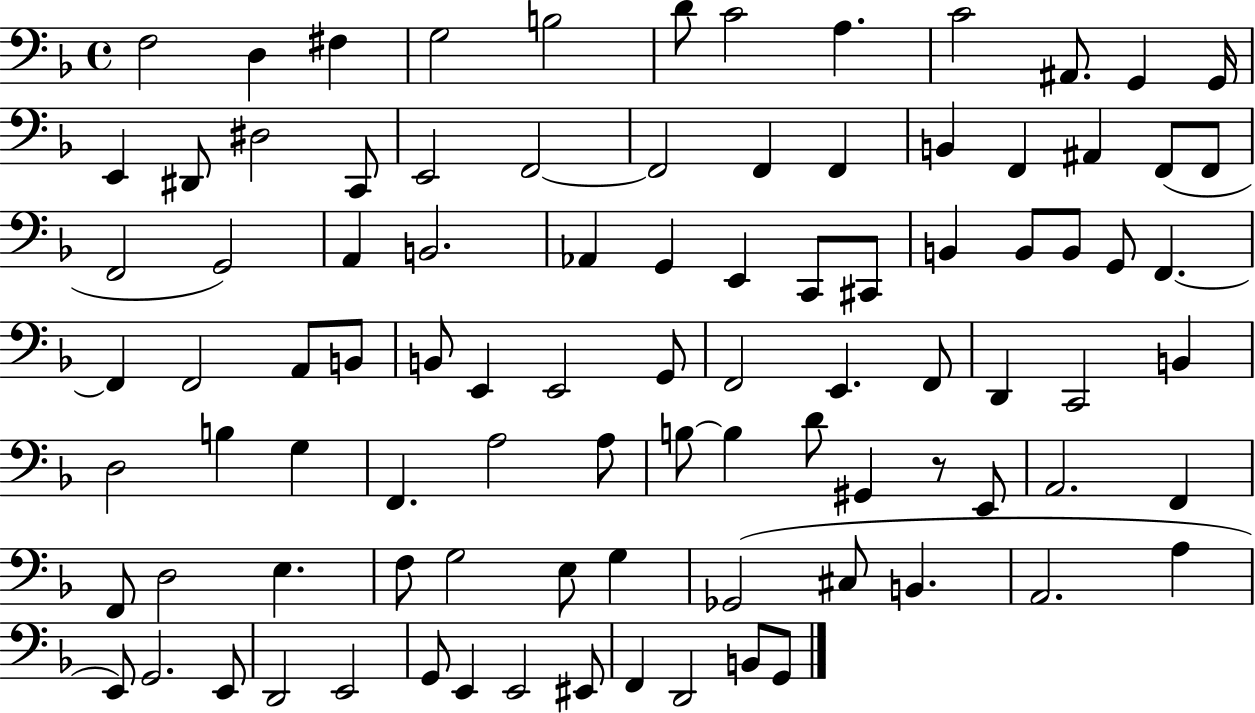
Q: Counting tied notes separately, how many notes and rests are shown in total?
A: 93